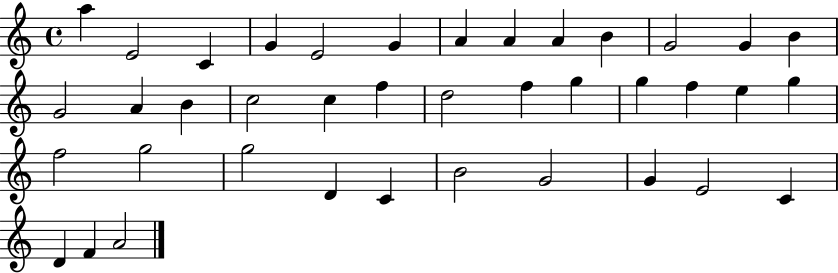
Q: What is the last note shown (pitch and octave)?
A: A4